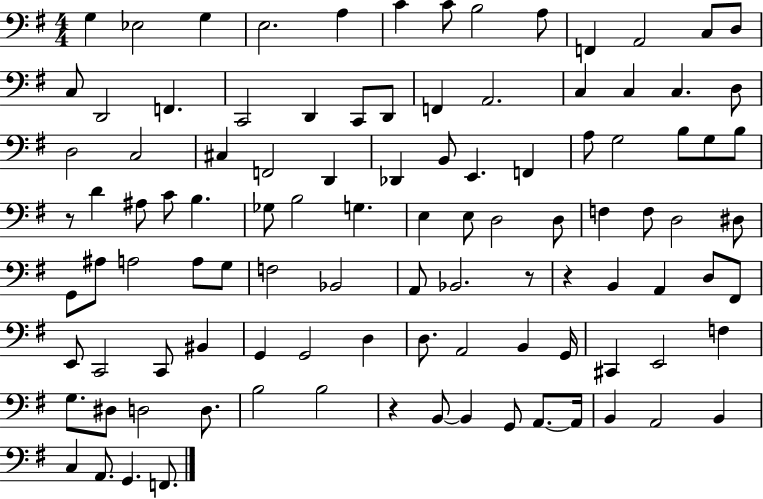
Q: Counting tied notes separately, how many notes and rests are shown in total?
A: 104